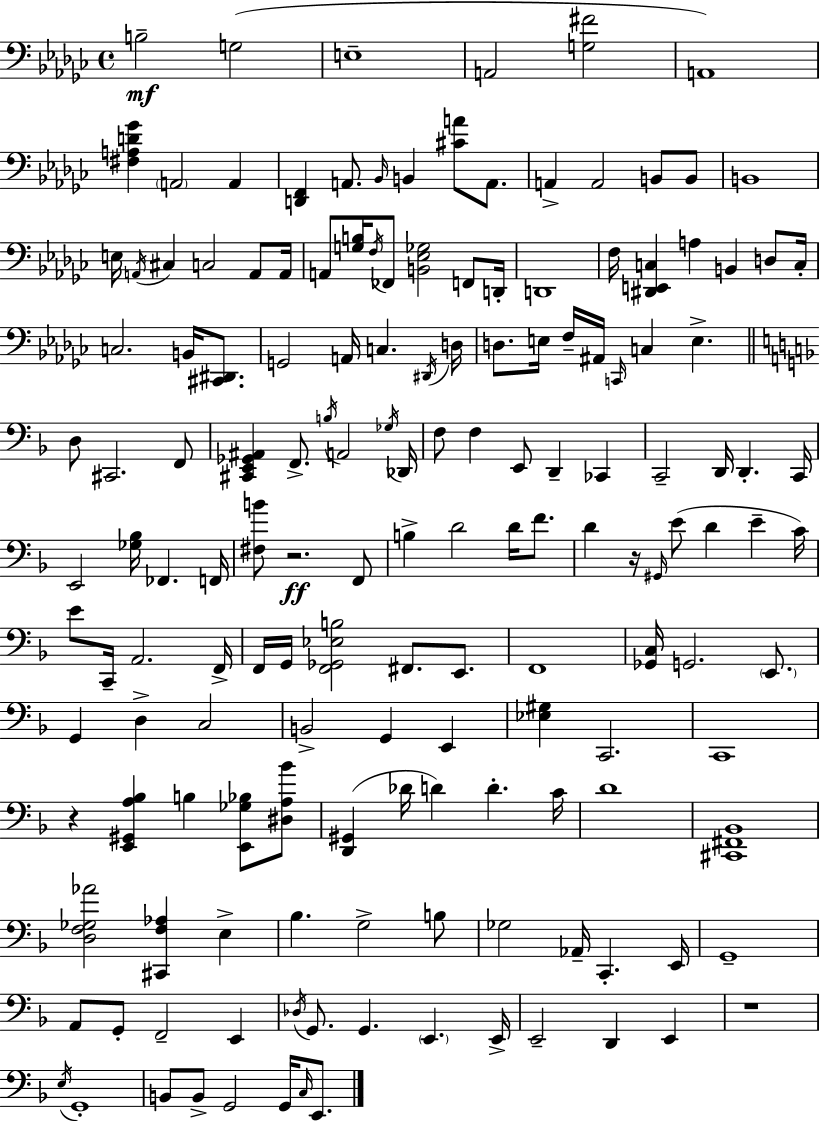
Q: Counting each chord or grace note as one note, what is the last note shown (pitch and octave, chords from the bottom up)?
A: E2